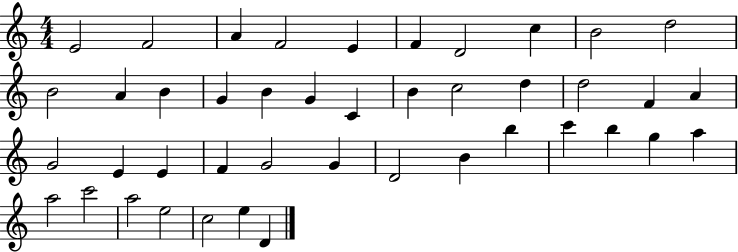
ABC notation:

X:1
T:
M:4/4
L:1/8
K:C
E4 F4 | A2 F4 E2 | F2 D4 c2 | B4 d4 |
B4 A2 B2 | G2 B2 G2 C2 | B2 c4 d2 | d4 F2 A2 |
G4 E2 E2 | F2 G4 G2 | D4 B2 b2 | c'2 b2 g2 a2 |
a4 c'4 | a4 e4 | c4 e2 D2 |]